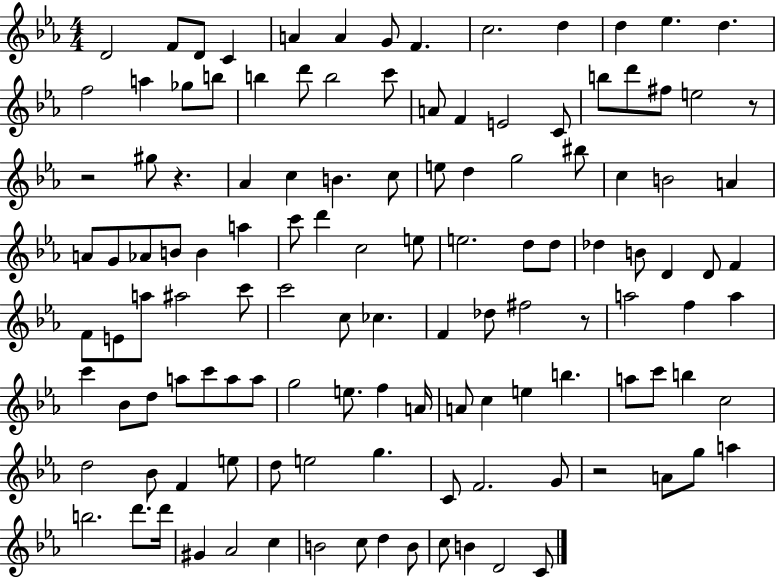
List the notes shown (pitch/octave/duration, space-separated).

D4/h F4/e D4/e C4/q A4/q A4/q G4/e F4/q. C5/h. D5/q D5/q Eb5/q. D5/q. F5/h A5/q Gb5/e B5/e B5/q D6/e B5/h C6/e A4/e F4/q E4/h C4/e B5/e D6/e F#5/e E5/h R/e R/h G#5/e R/q. Ab4/q C5/q B4/q. C5/e E5/e D5/q G5/h B#5/e C5/q B4/h A4/q A4/e G4/e Ab4/e B4/e B4/q A5/q C6/e D6/q C5/h E5/e E5/h. D5/e D5/e Db5/q B4/e D4/q D4/e F4/q F4/e E4/e A5/e A#5/h C6/e C6/h C5/e Cb5/q. F4/q Db5/e F#5/h R/e A5/h F5/q A5/q C6/q Bb4/e D5/e A5/e C6/e A5/e A5/e G5/h E5/e. F5/q A4/s A4/e C5/q E5/q B5/q. A5/e C6/e B5/q C5/h D5/h Bb4/e F4/q E5/e D5/e E5/h G5/q. C4/e F4/h. G4/e R/h A4/e G5/e A5/q B5/h. D6/e. D6/s G#4/q Ab4/h C5/q B4/h C5/e D5/q B4/e C5/e B4/q D4/h C4/e